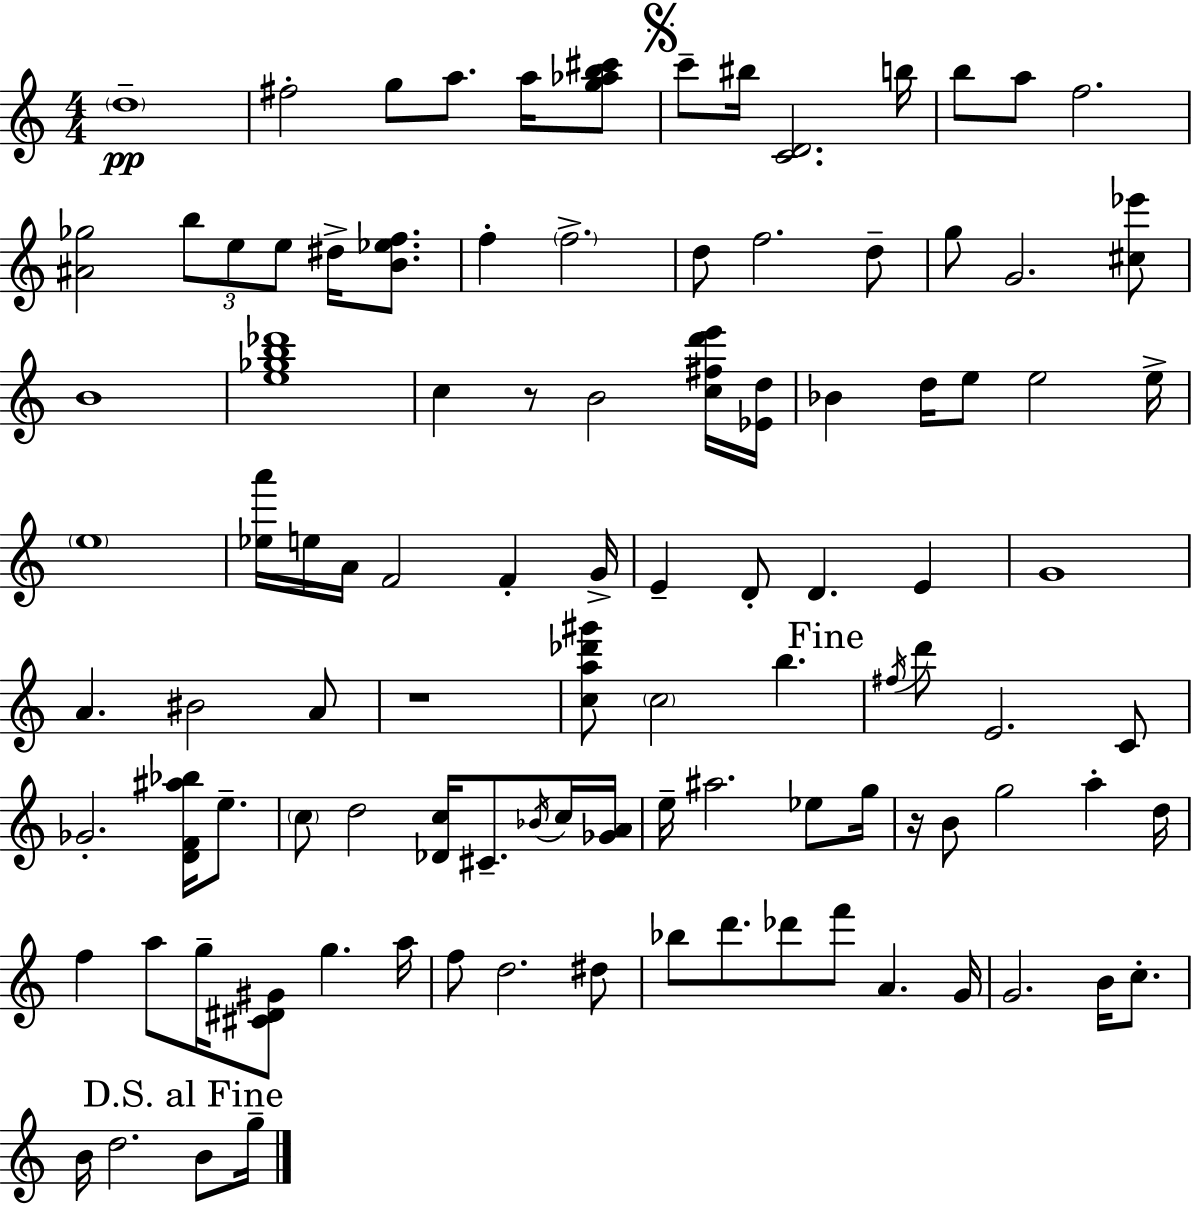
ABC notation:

X:1
T:
M:4/4
L:1/8
K:C
!pp!!tenuto!d8 | .^f4 g a3/2 a/2 [g_ab^c'] !segno!| !tenuto!c' ^b/2 [CD]6 =b/2 | b a f6 |
[^A_g]4 (3b e e !accent!^d/2 [B_ef]3/2 | .f2 !accent!f6 | d f6 !tenuto!d | g G6 [^c_e'] |
B8 | [e_gb_d']8 | c2 z B4 [c^fd'e']/2 [_Ed]/2 | _B2 d/2 e e4 !accent!e/2 |
e8 | [_ea']/2 =e/2 A/2 F4 .F2 !accent!G/2 | !tenuto!E2 .D D3 E2 | G8 |
A3 ^B4 A | z8 | [ca_d'^g'] c4 b3 "^Fine"| {/^f/2} d' E6 C |
._G6 [DF^a_b]/2 !tenuto!e3/2 | c d4 [_Dc]/2 !tenuto!^C3/2 {/_B/2} =c/2 [_GA]/2 | !tenuto!e/2 ^a6 _e g/2 | z/2 B g4 .a2 d/2 |
f2 a !tenuto!g/2 [^C^D^G] =g3 a/2 | f d6 ^d | _b d'3/2 _d' f' A3 G/2 | G6 B/2 .c3/2 |
B/2 d6 B !tenuto!g/2 "^D.S. al Fine"|]